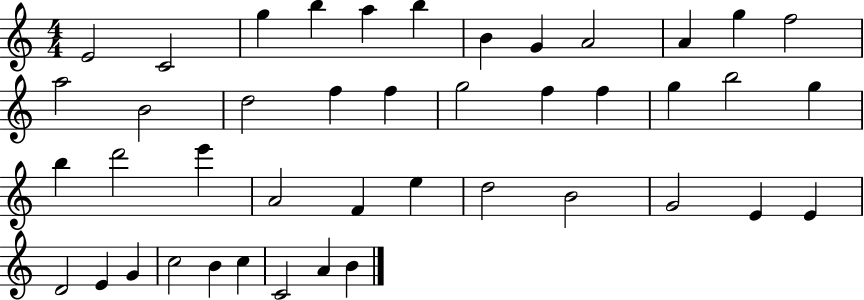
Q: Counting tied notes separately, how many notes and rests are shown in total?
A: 43